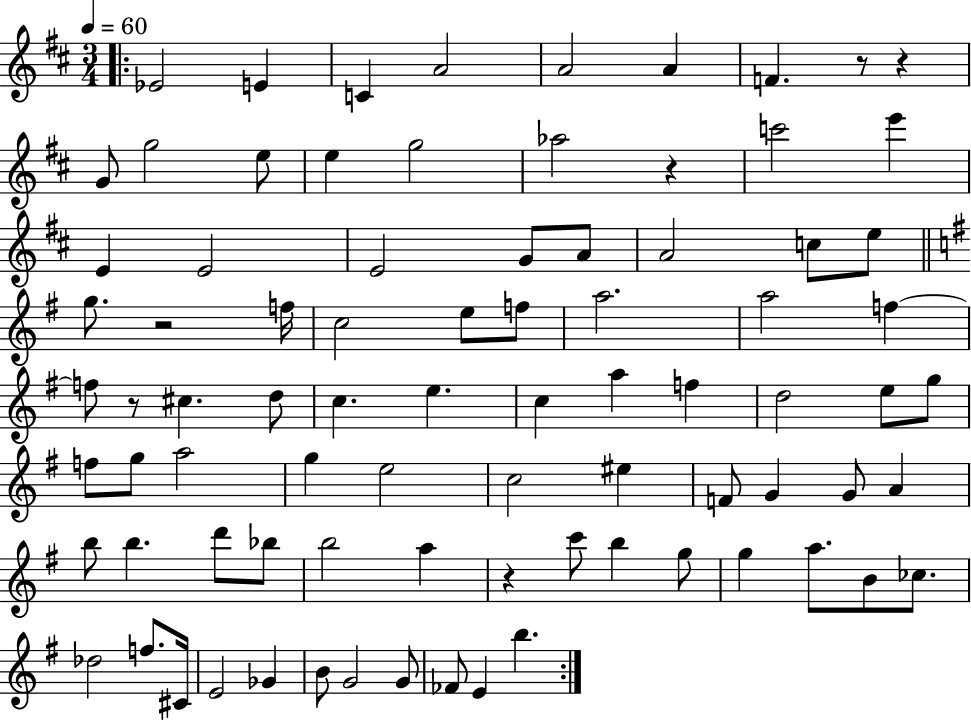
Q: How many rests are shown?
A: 6